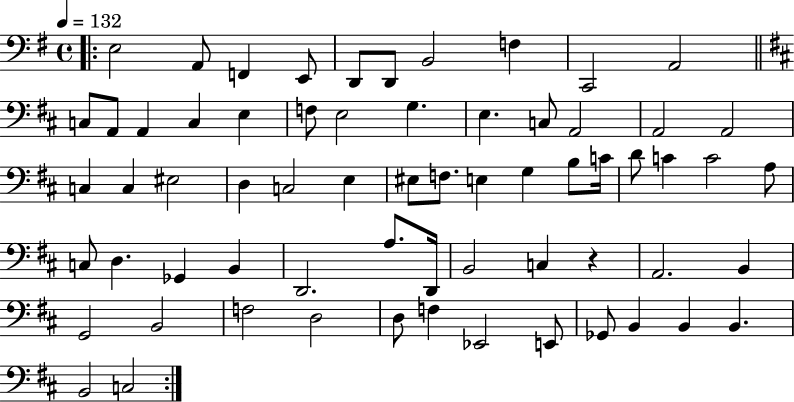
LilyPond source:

{
  \clef bass
  \time 4/4
  \defaultTimeSignature
  \key g \major
  \tempo 4 = 132
  \repeat volta 2 { \bar ".|:" e2 a,8 f,4 e,8 | d,8 d,8 b,2 f4 | c,2 a,2 | \bar "||" \break \key d \major c8 a,8 a,4 c4 e4 | f8 e2 g4. | e4. c8 a,2 | a,2 a,2 | \break c4 c4 eis2 | d4 c2 e4 | eis8 f8. e4 g4 b8 c'16 | d'8 c'4 c'2 a8 | \break c8 d4. ges,4 b,4 | d,2. a8. d,16 | b,2 c4 r4 | a,2. b,4 | \break g,2 b,2 | f2 d2 | d8 f4 ees,2 e,8 | ges,8 b,4 b,4 b,4. | \break b,2 c2 | }
}